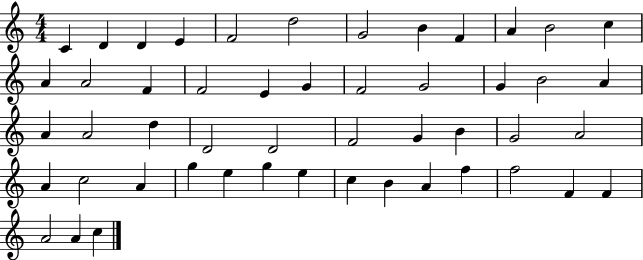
X:1
T:
M:4/4
L:1/8
K:C
C2 D2 D2 E2 | F4 d4 | G4 B2 F2 | A2 B4 c2 |
A2 A4 F2 | F4 E2 G2 | F4 G4 | G2 B4 A2 |
A2 A4 d2 | D4 D4 | F4 G2 B2 | G4 A4 |
A2 c4 A2 | g2 e2 g2 e2 | c2 B2 A2 f2 | f4 F2 F2 |
A4 A2 c2 |]